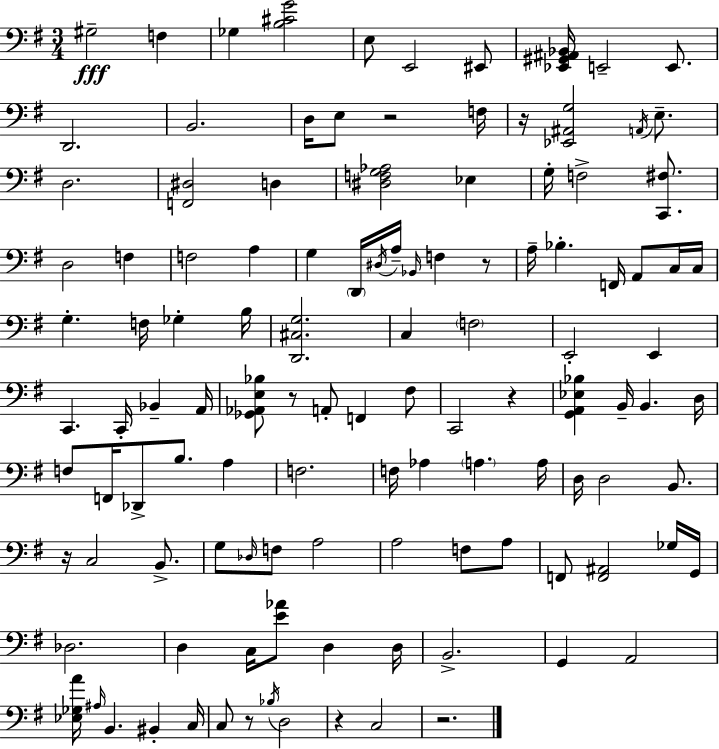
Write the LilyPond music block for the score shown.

{
  \clef bass
  \numericTimeSignature
  \time 3/4
  \key e \minor
  gis2--\fff f4 | ges4 <b cis' g'>2 | e8 e,2 eis,8 | <ees, gis, ais, bes,>16 e,2-- e,8. | \break d,2. | b,2. | d16 e8 r2 f16 | r16 <ees, ais, g>2 \acciaccatura { a,16 } e8.-- | \break d2. | <f, dis>2 d4 | <dis f g aes>2 ees4 | g16-. f2-> <c, fis>8. | \break d2 f4 | f2 a4 | g4 \parenthesize d,16 \acciaccatura { dis16 } a16-- \grace { bes,16 } f4 r8 | a16-- bes4.-. f,16 a,8 c16 c16 | \break g4.-. f16 ges4-. b16 | <d, cis g>2. | c4 \parenthesize f2 | e,2-. e,4 | \break c,4. c,16-. bes,4-- a,16 | <ges, aes, e bes>8 r8 a,8-. f,4 fis8 | c,2 r4 | <g, a, ees bes>4 b,16-- b,4. d16 | \break f8 f,16 des,8-> b8. a4 | f2. | f16 aes4 \parenthesize a4. a16 | d16 d2 b,8. | \break r16 c2 b,8.-> | g8 \grace { des16 } f8 a2 | a2 f8 a8 | f,8 <f, ais,>2 ges16 g,16 | \break des2. | d4 c16 <e' aes'>8 d4 d16 | b,2.-> | g,4 a,2 | \break <ees ges a'>16 \grace { ais16 } b,4. bis,4-. c16 | c8 r8 \acciaccatura { bes16 } d2 | r4 c2 | r2. | \break \bar "|."
}